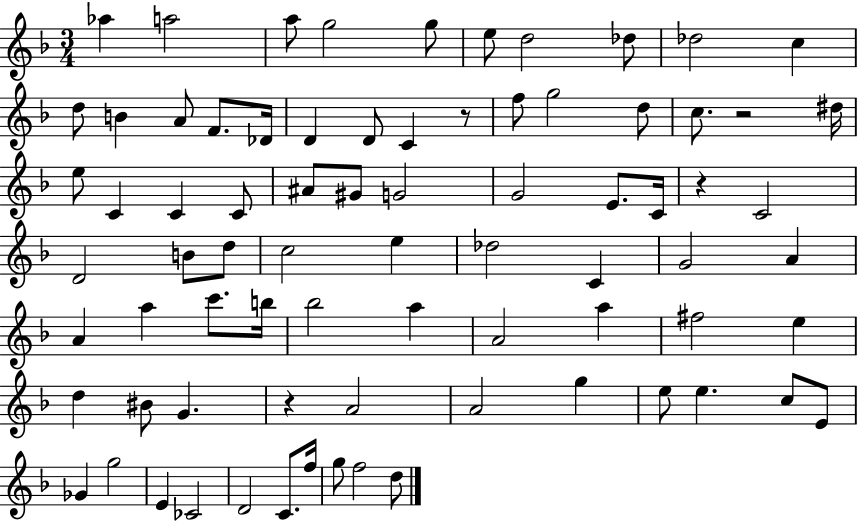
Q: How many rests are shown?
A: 4